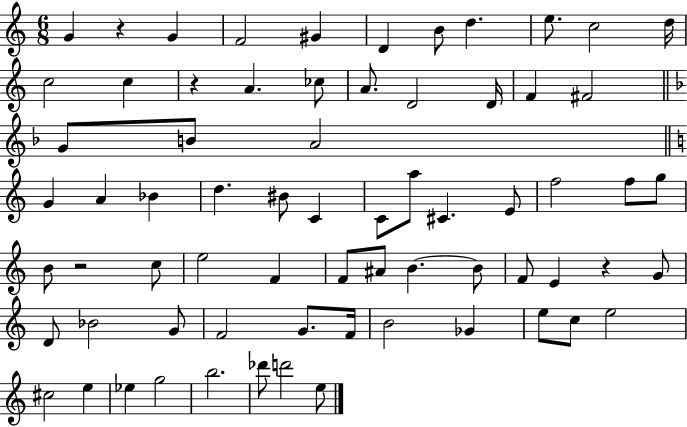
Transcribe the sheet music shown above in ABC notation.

X:1
T:
M:6/8
L:1/8
K:C
G2 z2 G2 | F4 ^G2 | D2 B d3 | e3/2 c4 d/2 |
c4 c2 | z2 A3 _c | A3/2 D4 D/2 | F2 ^F4 ||
K:Dm
G =B A4 ||
K:C
G2 A2 _B2 | d3 ^B C2 | C a ^C3 E | f4 f g |
B z4 c | e4 F2 | F ^A B3- B | F E2 z2 G |
D _B4 G | F4 G3/2 F/2 | B4 _G2 | e c e4 |
^c4 e2 | _e2 g4 | b6 | _d' =d'4 e |]